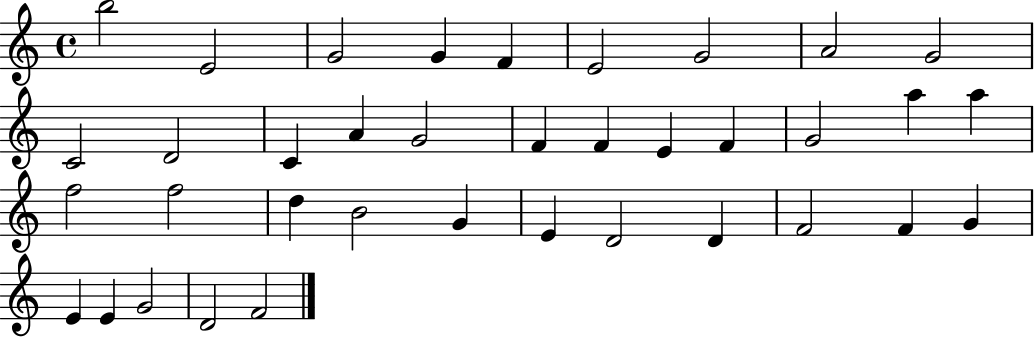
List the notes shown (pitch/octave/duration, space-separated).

B5/h E4/h G4/h G4/q F4/q E4/h G4/h A4/h G4/h C4/h D4/h C4/q A4/q G4/h F4/q F4/q E4/q F4/q G4/h A5/q A5/q F5/h F5/h D5/q B4/h G4/q E4/q D4/h D4/q F4/h F4/q G4/q E4/q E4/q G4/h D4/h F4/h